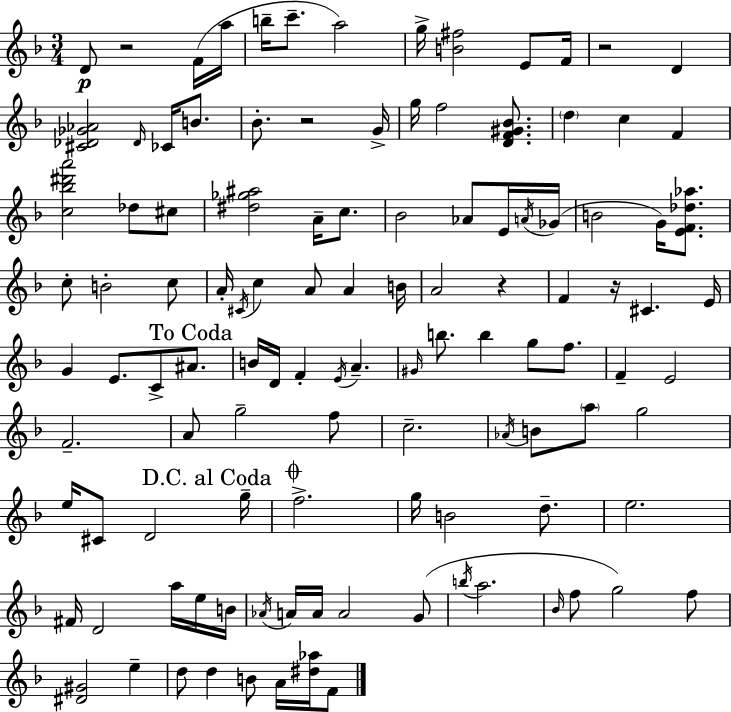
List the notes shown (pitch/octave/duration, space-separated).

D4/e R/h F4/s A5/s B5/s C6/e. A5/h G5/s [B4,F#5]/h E4/e F4/s R/h D4/q [C#4,Db4,Gb4,Ab4]/h {Db4/s} Cb4/s B4/e. Bb4/e. R/h G4/s G5/s F5/h [D4,F4,G#4,Bb4]/e. D5/q C5/q F4/q [C5,Bb5,D#6,A6]/h Db5/e C#5/e [D#5,Gb5,A#5]/h A4/s C5/e. Bb4/h Ab4/e E4/s {A4/s} Gb4/s B4/h G4/s [E4,F4,Db5,Ab5]/e. C5/e B4/h C5/e A4/s {C#4/s} C5/q A4/e A4/q B4/s A4/h R/q F4/q R/s C#4/q. E4/s G4/q E4/e. C4/e A#4/e. B4/s D4/s F4/q {E4/s} A4/q. {G#4/s} B5/e. B5/q G5/e F5/e. F4/q E4/h F4/h. A4/e G5/h F5/e C5/h. {Ab4/s} B4/e A5/e G5/h E5/s C#4/e D4/h G5/s F5/h. G5/s B4/h D5/e. E5/h. F#4/s D4/h A5/s E5/s B4/s {Ab4/s} A4/s A4/s A4/h G4/e {B5/s} A5/h. {Bb4/s} F5/e G5/h F5/e [D#4,G#4]/h E5/q D5/e D5/q B4/e A4/s [D#5,Ab5]/s F4/e